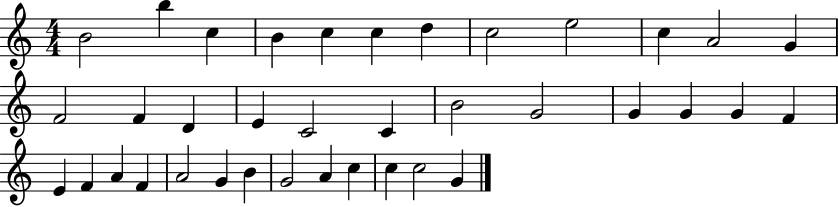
{
  \clef treble
  \numericTimeSignature
  \time 4/4
  \key c \major
  b'2 b''4 c''4 | b'4 c''4 c''4 d''4 | c''2 e''2 | c''4 a'2 g'4 | \break f'2 f'4 d'4 | e'4 c'2 c'4 | b'2 g'2 | g'4 g'4 g'4 f'4 | \break e'4 f'4 a'4 f'4 | a'2 g'4 b'4 | g'2 a'4 c''4 | c''4 c''2 g'4 | \break \bar "|."
}